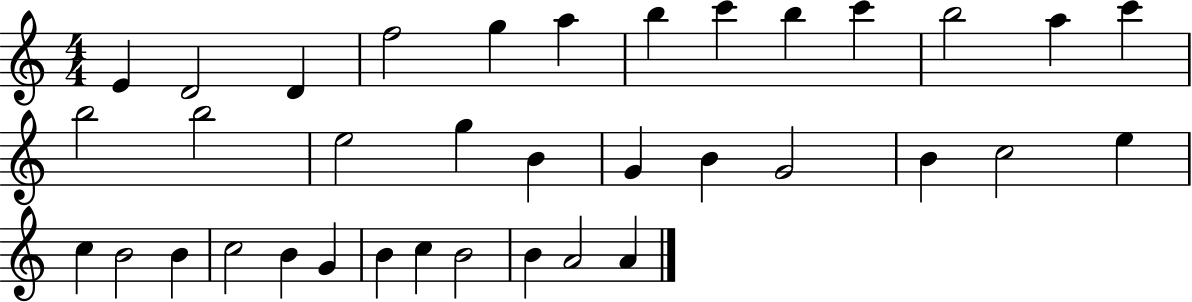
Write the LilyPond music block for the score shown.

{
  \clef treble
  \numericTimeSignature
  \time 4/4
  \key c \major
  e'4 d'2 d'4 | f''2 g''4 a''4 | b''4 c'''4 b''4 c'''4 | b''2 a''4 c'''4 | \break b''2 b''2 | e''2 g''4 b'4 | g'4 b'4 g'2 | b'4 c''2 e''4 | \break c''4 b'2 b'4 | c''2 b'4 g'4 | b'4 c''4 b'2 | b'4 a'2 a'4 | \break \bar "|."
}